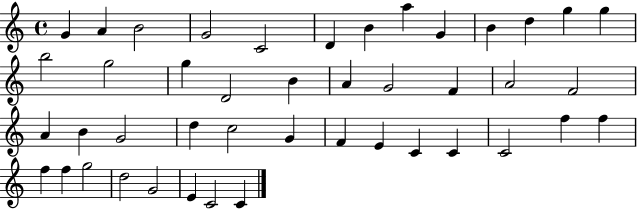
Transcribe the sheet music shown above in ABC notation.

X:1
T:
M:C
L:1/8
K:C
G2 A2 B4 | G4 C4 | D2 B2 a2 G2 | B2 d2 g2 g2 |
b4 g4 | g2 D4 B2 | A2 G4 F2 | A4 F4 |
A2 B2 G4 | d2 c4 G2 | F2 E2 C2 C2 | C4 f2 f2 |
f2 f2 g4 | d4 G4 | E2 C4 C2 |]